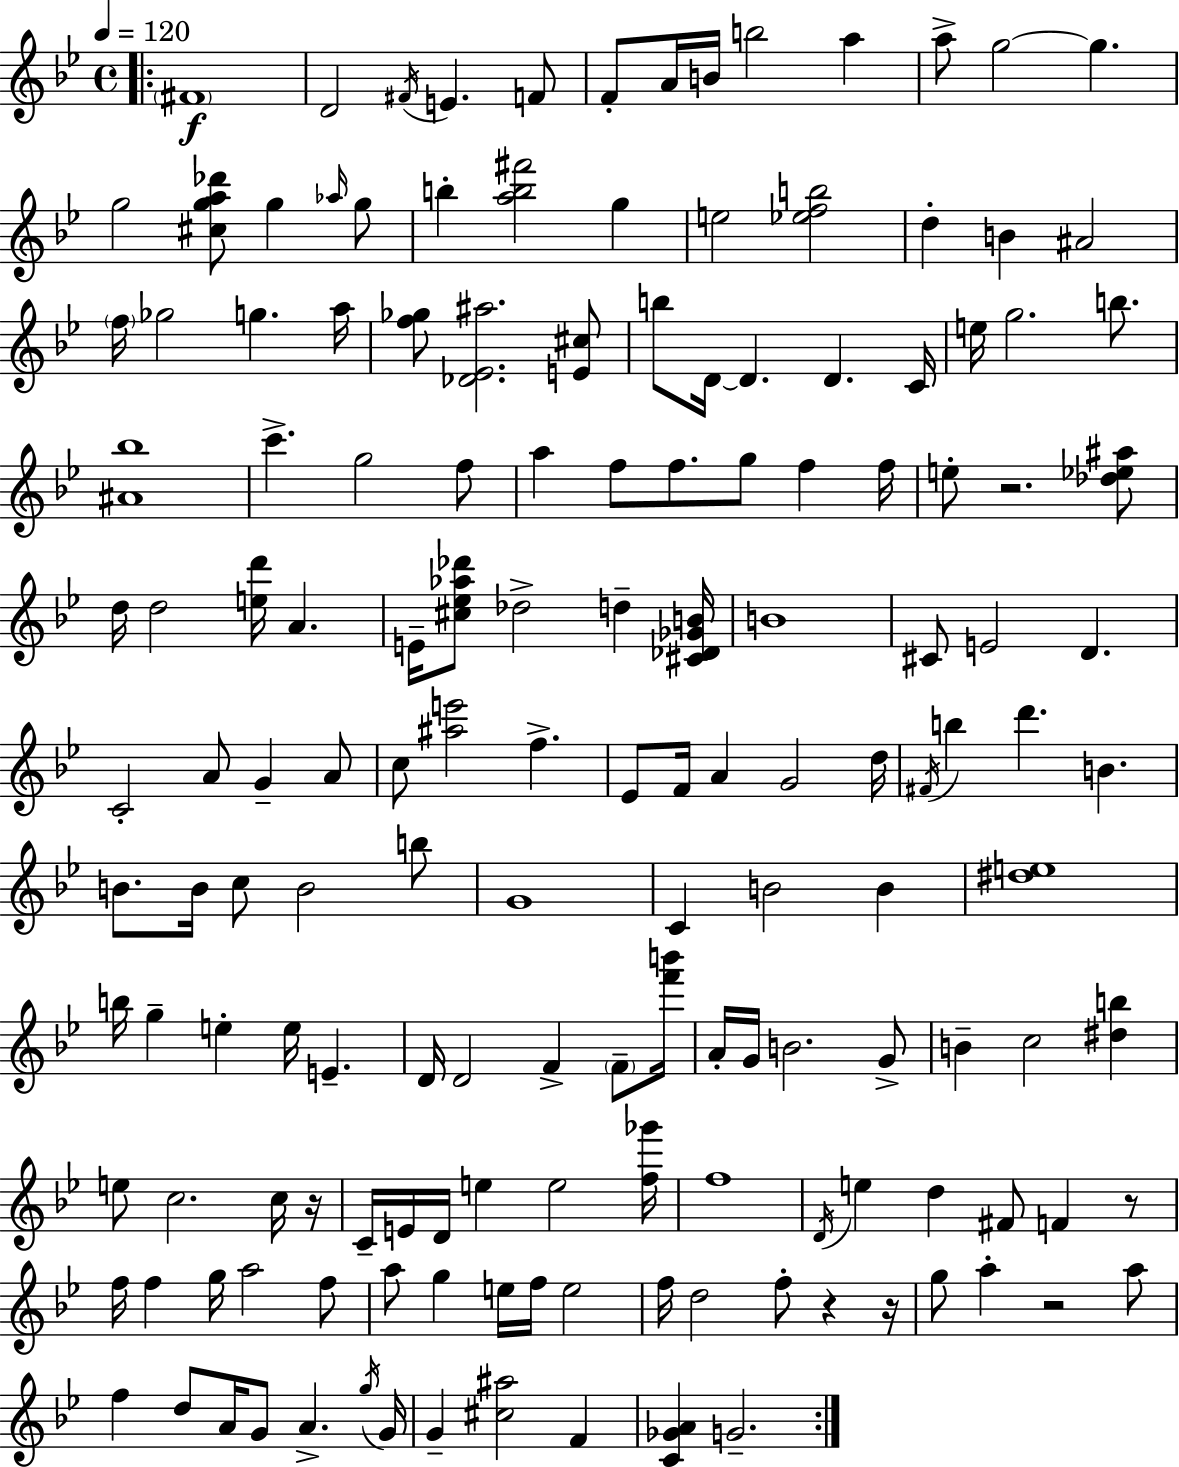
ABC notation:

X:1
T:
M:C
L:1/8
Q:1/4=120
K:Gm
|: !f!^F8 | D4 {/^F/2} =E3 =F | .F A/2 =B/2 =b4 a2 | !accent!a g4- g3 |
g4 [^cga_d'] g2 {_a/2} g | .=b2 [a=b^f']4 g2 | =e4 [_ef=b]4 | .d2 =B2 ^A4 |
f/2 _g4 =g3 a/2 | [f_g] [_DE^a]6 [=E^c] | =b D/2- D3 D3 C/2 | =e/2 g6 =b3/2 |
[^Ab]8 | !accent!c'3 g4 f | a2 f f3/2 g f2 f/2 | .=e z6 [_d_e^a] |
d/2 d4 [=ed']/2 A3 | !tenuto!=E/2 [^c_e_a_d'] !accent!_d4 !tenuto!=d2 [^C_D_G=B]/2 | =B8 | ^C =E4 D3 |
.C4 A !tenuto!G2 A | c [^a=e']4 !accent!f3 | E F/2 A2 G4 d/2 | {/^F/2} =b2 d'3 =B3 |
=B3/2 =B/2 c =B4 =b | G8 | C2 =B4 =B2 | [^d=e]8 |
=b/2 !tenuto!g2 .=e2 =e/2 !tenuto!=E3 | D/2 D4 !accent!F2 !tenuto!F [f'=b']/2 | .A/2 G/2 =B6 !accent!G | !tenuto!=B2 c4 [^d=b]2 |
=e c6 c/2 z/2 | !tenuto!C/2 =E/2 D/2 =e2 =e4 [f_g']/2 | f8 | {/D/2} =e2 d2 ^F =F2 z |
f/2 f2 g/2 a4 f | a g2 =e/2 f/2 =e4 | f/2 d4 .f z2 z/2 | g .a2 z4 a |
f2 d A/2 G !accent!A3 {/g/2} G/2 | !tenuto!G2 [^c^a]4 F2 | [C_GA]2 !tenuto!=G6 :|